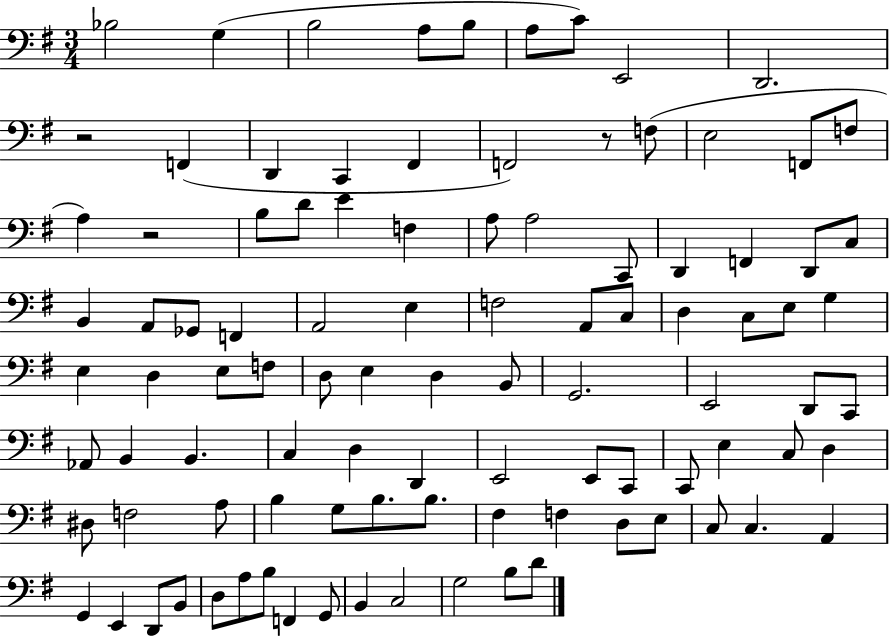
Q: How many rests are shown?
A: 3